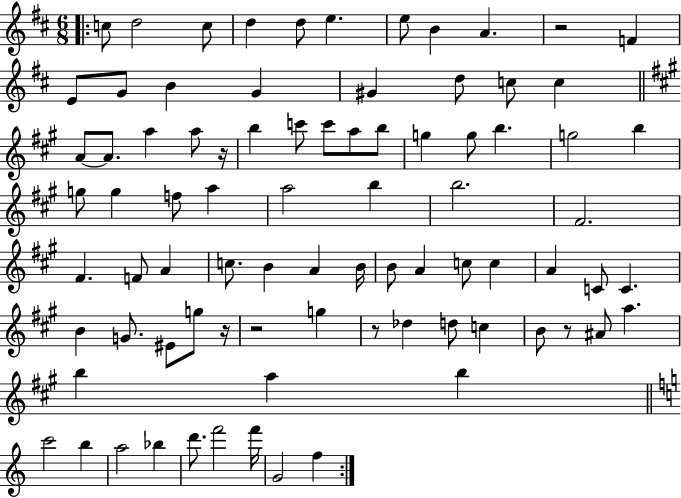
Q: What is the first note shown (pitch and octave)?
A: C5